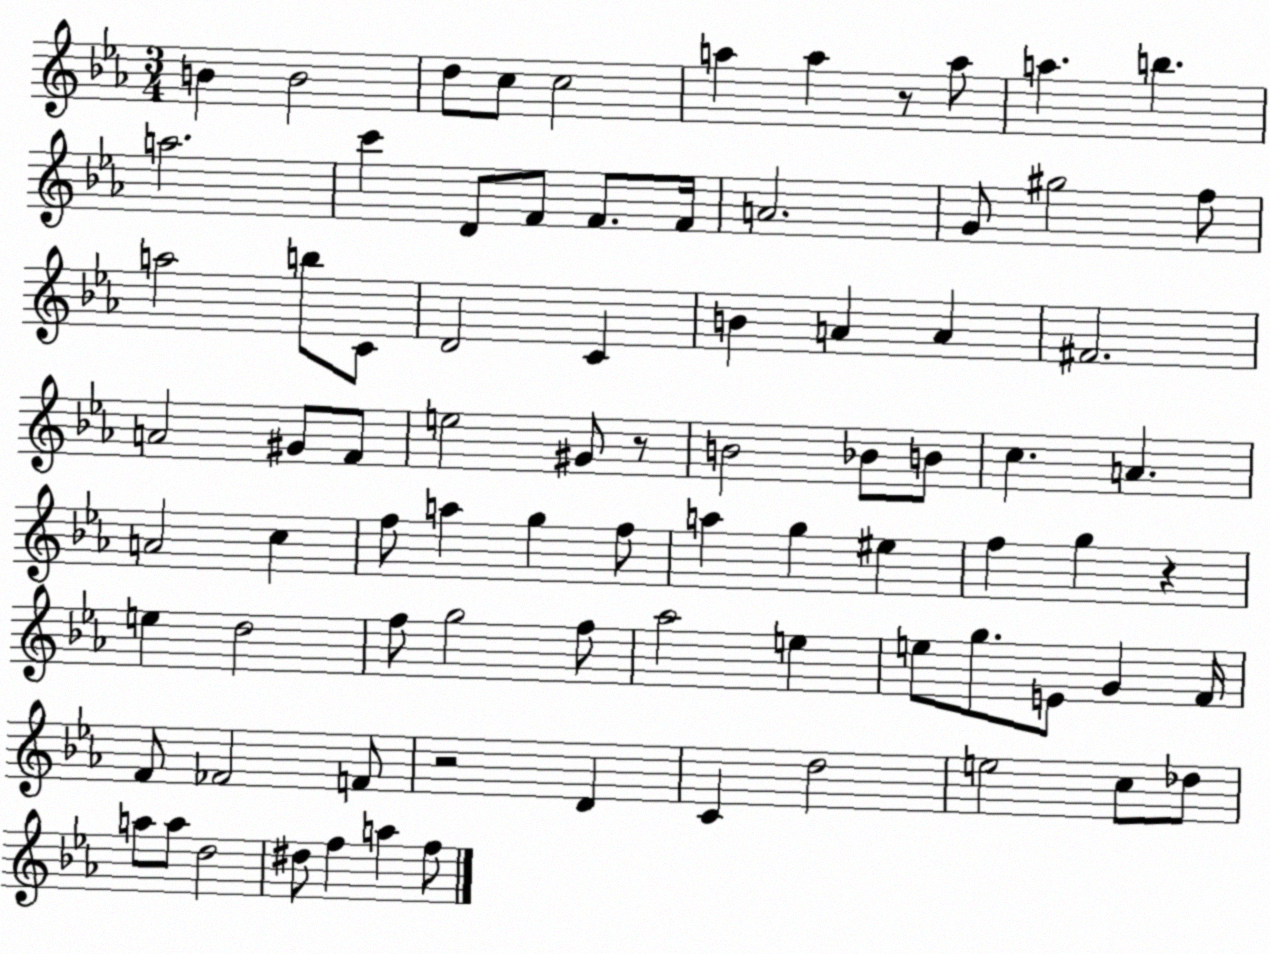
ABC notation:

X:1
T:
M:3/4
L:1/8
K:Eb
=B2 =B4 | d c c4 | =a2 =a2 z =a | =a3 =b3 |
=a6 | c'2 D F F3/2 F/2 | =A6 | G ^g4 f |
=a4 =b C | D4 C2 | =B2 =A2 =A2 | ^F6 |
=A4 ^G F | =e4 ^G z | =B4 _B =B | c3 =A3 |
=A4 c2 | f =a2 g2 f | =a2 g2 ^e2 | f2 g2 z2 |
=e2 d4 | f g4 f | a4 =e2 | =e g3/2 =E G2 F/2 |
F _F4 =F | z4 D2 | C2 d4 | =e4 c _d |
=a =a d4 | ^d f2 =a2 f |]